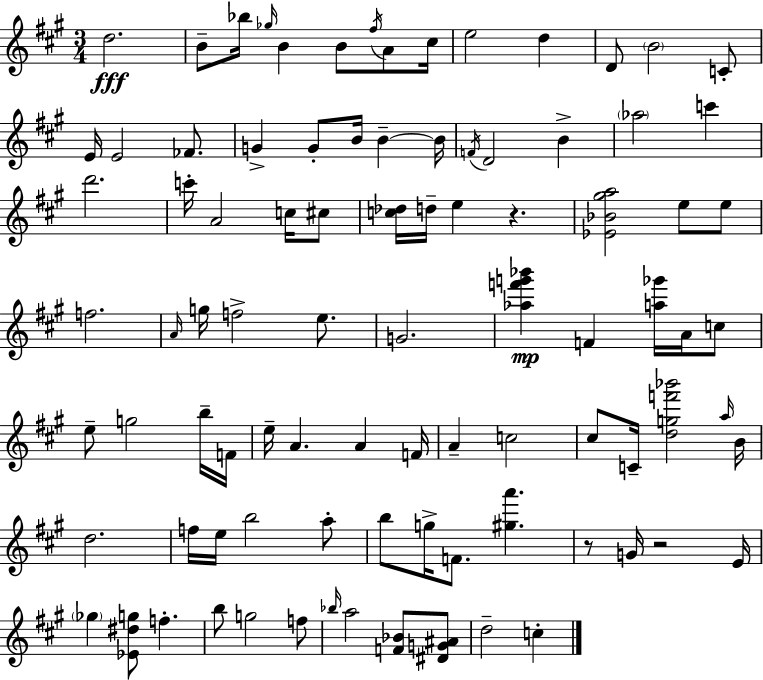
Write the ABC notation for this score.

X:1
T:
M:3/4
L:1/8
K:A
!fff!d6 | !tenuto!B _b/2 {_g/2} =B2 =B {/f/2} A c/2 | e4 d2 | D B4 .=C |
E/2 E4 _F3/2 | !accent!=G2 .=G B/2 !tenuto!B2- B/2 | {/=F/2} D4 !accent!B2 | _a4 =c'2 |
d'6 | .=c'/2 A4 =c/2 ^c | [=c_d]/2 !tenuto!=d/2 e2 z3 | [_E_Bga]4 =e =e |
=f6 | {A/2} =g/2 !accent!=f4 e3/2 | =G6 | !mp![_a=f'=g'_b']2 =F2 [=a_g']/2 =A/2 =c |
!tenuto!e =g4 !tenuto!b/2 =F/2 | !tenuto!e/2 A3 A2 =F/2 | !tenuto!A2 =c4 | c !tenuto!=C/2 [d=g=f'_b']4 {a/2} =B/2 |
d6 | =f/2 e/2 b4 .a | b !accent!=g/2 =F3/2 [^ga']3 | z =G/2 z4 E/2 |
_g2 [_E^d=g] .=f3 | b =g4 =f | {_b/2} a4 [=F_B] [^D=G^A] | !tenuto!d4 .=c2 |]